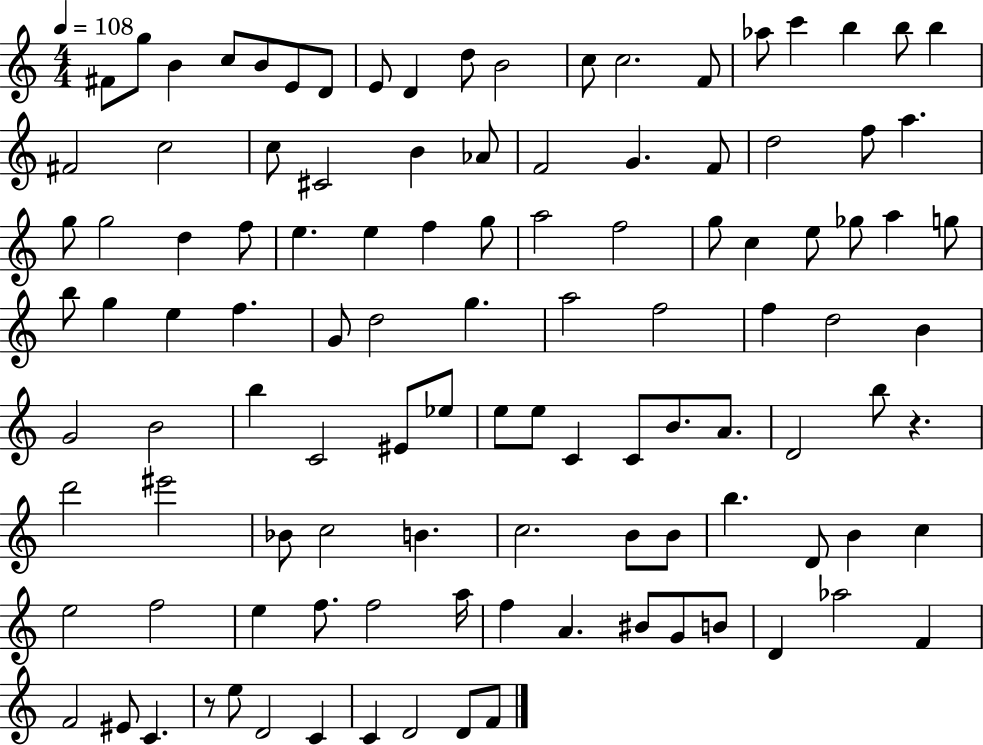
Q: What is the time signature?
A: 4/4